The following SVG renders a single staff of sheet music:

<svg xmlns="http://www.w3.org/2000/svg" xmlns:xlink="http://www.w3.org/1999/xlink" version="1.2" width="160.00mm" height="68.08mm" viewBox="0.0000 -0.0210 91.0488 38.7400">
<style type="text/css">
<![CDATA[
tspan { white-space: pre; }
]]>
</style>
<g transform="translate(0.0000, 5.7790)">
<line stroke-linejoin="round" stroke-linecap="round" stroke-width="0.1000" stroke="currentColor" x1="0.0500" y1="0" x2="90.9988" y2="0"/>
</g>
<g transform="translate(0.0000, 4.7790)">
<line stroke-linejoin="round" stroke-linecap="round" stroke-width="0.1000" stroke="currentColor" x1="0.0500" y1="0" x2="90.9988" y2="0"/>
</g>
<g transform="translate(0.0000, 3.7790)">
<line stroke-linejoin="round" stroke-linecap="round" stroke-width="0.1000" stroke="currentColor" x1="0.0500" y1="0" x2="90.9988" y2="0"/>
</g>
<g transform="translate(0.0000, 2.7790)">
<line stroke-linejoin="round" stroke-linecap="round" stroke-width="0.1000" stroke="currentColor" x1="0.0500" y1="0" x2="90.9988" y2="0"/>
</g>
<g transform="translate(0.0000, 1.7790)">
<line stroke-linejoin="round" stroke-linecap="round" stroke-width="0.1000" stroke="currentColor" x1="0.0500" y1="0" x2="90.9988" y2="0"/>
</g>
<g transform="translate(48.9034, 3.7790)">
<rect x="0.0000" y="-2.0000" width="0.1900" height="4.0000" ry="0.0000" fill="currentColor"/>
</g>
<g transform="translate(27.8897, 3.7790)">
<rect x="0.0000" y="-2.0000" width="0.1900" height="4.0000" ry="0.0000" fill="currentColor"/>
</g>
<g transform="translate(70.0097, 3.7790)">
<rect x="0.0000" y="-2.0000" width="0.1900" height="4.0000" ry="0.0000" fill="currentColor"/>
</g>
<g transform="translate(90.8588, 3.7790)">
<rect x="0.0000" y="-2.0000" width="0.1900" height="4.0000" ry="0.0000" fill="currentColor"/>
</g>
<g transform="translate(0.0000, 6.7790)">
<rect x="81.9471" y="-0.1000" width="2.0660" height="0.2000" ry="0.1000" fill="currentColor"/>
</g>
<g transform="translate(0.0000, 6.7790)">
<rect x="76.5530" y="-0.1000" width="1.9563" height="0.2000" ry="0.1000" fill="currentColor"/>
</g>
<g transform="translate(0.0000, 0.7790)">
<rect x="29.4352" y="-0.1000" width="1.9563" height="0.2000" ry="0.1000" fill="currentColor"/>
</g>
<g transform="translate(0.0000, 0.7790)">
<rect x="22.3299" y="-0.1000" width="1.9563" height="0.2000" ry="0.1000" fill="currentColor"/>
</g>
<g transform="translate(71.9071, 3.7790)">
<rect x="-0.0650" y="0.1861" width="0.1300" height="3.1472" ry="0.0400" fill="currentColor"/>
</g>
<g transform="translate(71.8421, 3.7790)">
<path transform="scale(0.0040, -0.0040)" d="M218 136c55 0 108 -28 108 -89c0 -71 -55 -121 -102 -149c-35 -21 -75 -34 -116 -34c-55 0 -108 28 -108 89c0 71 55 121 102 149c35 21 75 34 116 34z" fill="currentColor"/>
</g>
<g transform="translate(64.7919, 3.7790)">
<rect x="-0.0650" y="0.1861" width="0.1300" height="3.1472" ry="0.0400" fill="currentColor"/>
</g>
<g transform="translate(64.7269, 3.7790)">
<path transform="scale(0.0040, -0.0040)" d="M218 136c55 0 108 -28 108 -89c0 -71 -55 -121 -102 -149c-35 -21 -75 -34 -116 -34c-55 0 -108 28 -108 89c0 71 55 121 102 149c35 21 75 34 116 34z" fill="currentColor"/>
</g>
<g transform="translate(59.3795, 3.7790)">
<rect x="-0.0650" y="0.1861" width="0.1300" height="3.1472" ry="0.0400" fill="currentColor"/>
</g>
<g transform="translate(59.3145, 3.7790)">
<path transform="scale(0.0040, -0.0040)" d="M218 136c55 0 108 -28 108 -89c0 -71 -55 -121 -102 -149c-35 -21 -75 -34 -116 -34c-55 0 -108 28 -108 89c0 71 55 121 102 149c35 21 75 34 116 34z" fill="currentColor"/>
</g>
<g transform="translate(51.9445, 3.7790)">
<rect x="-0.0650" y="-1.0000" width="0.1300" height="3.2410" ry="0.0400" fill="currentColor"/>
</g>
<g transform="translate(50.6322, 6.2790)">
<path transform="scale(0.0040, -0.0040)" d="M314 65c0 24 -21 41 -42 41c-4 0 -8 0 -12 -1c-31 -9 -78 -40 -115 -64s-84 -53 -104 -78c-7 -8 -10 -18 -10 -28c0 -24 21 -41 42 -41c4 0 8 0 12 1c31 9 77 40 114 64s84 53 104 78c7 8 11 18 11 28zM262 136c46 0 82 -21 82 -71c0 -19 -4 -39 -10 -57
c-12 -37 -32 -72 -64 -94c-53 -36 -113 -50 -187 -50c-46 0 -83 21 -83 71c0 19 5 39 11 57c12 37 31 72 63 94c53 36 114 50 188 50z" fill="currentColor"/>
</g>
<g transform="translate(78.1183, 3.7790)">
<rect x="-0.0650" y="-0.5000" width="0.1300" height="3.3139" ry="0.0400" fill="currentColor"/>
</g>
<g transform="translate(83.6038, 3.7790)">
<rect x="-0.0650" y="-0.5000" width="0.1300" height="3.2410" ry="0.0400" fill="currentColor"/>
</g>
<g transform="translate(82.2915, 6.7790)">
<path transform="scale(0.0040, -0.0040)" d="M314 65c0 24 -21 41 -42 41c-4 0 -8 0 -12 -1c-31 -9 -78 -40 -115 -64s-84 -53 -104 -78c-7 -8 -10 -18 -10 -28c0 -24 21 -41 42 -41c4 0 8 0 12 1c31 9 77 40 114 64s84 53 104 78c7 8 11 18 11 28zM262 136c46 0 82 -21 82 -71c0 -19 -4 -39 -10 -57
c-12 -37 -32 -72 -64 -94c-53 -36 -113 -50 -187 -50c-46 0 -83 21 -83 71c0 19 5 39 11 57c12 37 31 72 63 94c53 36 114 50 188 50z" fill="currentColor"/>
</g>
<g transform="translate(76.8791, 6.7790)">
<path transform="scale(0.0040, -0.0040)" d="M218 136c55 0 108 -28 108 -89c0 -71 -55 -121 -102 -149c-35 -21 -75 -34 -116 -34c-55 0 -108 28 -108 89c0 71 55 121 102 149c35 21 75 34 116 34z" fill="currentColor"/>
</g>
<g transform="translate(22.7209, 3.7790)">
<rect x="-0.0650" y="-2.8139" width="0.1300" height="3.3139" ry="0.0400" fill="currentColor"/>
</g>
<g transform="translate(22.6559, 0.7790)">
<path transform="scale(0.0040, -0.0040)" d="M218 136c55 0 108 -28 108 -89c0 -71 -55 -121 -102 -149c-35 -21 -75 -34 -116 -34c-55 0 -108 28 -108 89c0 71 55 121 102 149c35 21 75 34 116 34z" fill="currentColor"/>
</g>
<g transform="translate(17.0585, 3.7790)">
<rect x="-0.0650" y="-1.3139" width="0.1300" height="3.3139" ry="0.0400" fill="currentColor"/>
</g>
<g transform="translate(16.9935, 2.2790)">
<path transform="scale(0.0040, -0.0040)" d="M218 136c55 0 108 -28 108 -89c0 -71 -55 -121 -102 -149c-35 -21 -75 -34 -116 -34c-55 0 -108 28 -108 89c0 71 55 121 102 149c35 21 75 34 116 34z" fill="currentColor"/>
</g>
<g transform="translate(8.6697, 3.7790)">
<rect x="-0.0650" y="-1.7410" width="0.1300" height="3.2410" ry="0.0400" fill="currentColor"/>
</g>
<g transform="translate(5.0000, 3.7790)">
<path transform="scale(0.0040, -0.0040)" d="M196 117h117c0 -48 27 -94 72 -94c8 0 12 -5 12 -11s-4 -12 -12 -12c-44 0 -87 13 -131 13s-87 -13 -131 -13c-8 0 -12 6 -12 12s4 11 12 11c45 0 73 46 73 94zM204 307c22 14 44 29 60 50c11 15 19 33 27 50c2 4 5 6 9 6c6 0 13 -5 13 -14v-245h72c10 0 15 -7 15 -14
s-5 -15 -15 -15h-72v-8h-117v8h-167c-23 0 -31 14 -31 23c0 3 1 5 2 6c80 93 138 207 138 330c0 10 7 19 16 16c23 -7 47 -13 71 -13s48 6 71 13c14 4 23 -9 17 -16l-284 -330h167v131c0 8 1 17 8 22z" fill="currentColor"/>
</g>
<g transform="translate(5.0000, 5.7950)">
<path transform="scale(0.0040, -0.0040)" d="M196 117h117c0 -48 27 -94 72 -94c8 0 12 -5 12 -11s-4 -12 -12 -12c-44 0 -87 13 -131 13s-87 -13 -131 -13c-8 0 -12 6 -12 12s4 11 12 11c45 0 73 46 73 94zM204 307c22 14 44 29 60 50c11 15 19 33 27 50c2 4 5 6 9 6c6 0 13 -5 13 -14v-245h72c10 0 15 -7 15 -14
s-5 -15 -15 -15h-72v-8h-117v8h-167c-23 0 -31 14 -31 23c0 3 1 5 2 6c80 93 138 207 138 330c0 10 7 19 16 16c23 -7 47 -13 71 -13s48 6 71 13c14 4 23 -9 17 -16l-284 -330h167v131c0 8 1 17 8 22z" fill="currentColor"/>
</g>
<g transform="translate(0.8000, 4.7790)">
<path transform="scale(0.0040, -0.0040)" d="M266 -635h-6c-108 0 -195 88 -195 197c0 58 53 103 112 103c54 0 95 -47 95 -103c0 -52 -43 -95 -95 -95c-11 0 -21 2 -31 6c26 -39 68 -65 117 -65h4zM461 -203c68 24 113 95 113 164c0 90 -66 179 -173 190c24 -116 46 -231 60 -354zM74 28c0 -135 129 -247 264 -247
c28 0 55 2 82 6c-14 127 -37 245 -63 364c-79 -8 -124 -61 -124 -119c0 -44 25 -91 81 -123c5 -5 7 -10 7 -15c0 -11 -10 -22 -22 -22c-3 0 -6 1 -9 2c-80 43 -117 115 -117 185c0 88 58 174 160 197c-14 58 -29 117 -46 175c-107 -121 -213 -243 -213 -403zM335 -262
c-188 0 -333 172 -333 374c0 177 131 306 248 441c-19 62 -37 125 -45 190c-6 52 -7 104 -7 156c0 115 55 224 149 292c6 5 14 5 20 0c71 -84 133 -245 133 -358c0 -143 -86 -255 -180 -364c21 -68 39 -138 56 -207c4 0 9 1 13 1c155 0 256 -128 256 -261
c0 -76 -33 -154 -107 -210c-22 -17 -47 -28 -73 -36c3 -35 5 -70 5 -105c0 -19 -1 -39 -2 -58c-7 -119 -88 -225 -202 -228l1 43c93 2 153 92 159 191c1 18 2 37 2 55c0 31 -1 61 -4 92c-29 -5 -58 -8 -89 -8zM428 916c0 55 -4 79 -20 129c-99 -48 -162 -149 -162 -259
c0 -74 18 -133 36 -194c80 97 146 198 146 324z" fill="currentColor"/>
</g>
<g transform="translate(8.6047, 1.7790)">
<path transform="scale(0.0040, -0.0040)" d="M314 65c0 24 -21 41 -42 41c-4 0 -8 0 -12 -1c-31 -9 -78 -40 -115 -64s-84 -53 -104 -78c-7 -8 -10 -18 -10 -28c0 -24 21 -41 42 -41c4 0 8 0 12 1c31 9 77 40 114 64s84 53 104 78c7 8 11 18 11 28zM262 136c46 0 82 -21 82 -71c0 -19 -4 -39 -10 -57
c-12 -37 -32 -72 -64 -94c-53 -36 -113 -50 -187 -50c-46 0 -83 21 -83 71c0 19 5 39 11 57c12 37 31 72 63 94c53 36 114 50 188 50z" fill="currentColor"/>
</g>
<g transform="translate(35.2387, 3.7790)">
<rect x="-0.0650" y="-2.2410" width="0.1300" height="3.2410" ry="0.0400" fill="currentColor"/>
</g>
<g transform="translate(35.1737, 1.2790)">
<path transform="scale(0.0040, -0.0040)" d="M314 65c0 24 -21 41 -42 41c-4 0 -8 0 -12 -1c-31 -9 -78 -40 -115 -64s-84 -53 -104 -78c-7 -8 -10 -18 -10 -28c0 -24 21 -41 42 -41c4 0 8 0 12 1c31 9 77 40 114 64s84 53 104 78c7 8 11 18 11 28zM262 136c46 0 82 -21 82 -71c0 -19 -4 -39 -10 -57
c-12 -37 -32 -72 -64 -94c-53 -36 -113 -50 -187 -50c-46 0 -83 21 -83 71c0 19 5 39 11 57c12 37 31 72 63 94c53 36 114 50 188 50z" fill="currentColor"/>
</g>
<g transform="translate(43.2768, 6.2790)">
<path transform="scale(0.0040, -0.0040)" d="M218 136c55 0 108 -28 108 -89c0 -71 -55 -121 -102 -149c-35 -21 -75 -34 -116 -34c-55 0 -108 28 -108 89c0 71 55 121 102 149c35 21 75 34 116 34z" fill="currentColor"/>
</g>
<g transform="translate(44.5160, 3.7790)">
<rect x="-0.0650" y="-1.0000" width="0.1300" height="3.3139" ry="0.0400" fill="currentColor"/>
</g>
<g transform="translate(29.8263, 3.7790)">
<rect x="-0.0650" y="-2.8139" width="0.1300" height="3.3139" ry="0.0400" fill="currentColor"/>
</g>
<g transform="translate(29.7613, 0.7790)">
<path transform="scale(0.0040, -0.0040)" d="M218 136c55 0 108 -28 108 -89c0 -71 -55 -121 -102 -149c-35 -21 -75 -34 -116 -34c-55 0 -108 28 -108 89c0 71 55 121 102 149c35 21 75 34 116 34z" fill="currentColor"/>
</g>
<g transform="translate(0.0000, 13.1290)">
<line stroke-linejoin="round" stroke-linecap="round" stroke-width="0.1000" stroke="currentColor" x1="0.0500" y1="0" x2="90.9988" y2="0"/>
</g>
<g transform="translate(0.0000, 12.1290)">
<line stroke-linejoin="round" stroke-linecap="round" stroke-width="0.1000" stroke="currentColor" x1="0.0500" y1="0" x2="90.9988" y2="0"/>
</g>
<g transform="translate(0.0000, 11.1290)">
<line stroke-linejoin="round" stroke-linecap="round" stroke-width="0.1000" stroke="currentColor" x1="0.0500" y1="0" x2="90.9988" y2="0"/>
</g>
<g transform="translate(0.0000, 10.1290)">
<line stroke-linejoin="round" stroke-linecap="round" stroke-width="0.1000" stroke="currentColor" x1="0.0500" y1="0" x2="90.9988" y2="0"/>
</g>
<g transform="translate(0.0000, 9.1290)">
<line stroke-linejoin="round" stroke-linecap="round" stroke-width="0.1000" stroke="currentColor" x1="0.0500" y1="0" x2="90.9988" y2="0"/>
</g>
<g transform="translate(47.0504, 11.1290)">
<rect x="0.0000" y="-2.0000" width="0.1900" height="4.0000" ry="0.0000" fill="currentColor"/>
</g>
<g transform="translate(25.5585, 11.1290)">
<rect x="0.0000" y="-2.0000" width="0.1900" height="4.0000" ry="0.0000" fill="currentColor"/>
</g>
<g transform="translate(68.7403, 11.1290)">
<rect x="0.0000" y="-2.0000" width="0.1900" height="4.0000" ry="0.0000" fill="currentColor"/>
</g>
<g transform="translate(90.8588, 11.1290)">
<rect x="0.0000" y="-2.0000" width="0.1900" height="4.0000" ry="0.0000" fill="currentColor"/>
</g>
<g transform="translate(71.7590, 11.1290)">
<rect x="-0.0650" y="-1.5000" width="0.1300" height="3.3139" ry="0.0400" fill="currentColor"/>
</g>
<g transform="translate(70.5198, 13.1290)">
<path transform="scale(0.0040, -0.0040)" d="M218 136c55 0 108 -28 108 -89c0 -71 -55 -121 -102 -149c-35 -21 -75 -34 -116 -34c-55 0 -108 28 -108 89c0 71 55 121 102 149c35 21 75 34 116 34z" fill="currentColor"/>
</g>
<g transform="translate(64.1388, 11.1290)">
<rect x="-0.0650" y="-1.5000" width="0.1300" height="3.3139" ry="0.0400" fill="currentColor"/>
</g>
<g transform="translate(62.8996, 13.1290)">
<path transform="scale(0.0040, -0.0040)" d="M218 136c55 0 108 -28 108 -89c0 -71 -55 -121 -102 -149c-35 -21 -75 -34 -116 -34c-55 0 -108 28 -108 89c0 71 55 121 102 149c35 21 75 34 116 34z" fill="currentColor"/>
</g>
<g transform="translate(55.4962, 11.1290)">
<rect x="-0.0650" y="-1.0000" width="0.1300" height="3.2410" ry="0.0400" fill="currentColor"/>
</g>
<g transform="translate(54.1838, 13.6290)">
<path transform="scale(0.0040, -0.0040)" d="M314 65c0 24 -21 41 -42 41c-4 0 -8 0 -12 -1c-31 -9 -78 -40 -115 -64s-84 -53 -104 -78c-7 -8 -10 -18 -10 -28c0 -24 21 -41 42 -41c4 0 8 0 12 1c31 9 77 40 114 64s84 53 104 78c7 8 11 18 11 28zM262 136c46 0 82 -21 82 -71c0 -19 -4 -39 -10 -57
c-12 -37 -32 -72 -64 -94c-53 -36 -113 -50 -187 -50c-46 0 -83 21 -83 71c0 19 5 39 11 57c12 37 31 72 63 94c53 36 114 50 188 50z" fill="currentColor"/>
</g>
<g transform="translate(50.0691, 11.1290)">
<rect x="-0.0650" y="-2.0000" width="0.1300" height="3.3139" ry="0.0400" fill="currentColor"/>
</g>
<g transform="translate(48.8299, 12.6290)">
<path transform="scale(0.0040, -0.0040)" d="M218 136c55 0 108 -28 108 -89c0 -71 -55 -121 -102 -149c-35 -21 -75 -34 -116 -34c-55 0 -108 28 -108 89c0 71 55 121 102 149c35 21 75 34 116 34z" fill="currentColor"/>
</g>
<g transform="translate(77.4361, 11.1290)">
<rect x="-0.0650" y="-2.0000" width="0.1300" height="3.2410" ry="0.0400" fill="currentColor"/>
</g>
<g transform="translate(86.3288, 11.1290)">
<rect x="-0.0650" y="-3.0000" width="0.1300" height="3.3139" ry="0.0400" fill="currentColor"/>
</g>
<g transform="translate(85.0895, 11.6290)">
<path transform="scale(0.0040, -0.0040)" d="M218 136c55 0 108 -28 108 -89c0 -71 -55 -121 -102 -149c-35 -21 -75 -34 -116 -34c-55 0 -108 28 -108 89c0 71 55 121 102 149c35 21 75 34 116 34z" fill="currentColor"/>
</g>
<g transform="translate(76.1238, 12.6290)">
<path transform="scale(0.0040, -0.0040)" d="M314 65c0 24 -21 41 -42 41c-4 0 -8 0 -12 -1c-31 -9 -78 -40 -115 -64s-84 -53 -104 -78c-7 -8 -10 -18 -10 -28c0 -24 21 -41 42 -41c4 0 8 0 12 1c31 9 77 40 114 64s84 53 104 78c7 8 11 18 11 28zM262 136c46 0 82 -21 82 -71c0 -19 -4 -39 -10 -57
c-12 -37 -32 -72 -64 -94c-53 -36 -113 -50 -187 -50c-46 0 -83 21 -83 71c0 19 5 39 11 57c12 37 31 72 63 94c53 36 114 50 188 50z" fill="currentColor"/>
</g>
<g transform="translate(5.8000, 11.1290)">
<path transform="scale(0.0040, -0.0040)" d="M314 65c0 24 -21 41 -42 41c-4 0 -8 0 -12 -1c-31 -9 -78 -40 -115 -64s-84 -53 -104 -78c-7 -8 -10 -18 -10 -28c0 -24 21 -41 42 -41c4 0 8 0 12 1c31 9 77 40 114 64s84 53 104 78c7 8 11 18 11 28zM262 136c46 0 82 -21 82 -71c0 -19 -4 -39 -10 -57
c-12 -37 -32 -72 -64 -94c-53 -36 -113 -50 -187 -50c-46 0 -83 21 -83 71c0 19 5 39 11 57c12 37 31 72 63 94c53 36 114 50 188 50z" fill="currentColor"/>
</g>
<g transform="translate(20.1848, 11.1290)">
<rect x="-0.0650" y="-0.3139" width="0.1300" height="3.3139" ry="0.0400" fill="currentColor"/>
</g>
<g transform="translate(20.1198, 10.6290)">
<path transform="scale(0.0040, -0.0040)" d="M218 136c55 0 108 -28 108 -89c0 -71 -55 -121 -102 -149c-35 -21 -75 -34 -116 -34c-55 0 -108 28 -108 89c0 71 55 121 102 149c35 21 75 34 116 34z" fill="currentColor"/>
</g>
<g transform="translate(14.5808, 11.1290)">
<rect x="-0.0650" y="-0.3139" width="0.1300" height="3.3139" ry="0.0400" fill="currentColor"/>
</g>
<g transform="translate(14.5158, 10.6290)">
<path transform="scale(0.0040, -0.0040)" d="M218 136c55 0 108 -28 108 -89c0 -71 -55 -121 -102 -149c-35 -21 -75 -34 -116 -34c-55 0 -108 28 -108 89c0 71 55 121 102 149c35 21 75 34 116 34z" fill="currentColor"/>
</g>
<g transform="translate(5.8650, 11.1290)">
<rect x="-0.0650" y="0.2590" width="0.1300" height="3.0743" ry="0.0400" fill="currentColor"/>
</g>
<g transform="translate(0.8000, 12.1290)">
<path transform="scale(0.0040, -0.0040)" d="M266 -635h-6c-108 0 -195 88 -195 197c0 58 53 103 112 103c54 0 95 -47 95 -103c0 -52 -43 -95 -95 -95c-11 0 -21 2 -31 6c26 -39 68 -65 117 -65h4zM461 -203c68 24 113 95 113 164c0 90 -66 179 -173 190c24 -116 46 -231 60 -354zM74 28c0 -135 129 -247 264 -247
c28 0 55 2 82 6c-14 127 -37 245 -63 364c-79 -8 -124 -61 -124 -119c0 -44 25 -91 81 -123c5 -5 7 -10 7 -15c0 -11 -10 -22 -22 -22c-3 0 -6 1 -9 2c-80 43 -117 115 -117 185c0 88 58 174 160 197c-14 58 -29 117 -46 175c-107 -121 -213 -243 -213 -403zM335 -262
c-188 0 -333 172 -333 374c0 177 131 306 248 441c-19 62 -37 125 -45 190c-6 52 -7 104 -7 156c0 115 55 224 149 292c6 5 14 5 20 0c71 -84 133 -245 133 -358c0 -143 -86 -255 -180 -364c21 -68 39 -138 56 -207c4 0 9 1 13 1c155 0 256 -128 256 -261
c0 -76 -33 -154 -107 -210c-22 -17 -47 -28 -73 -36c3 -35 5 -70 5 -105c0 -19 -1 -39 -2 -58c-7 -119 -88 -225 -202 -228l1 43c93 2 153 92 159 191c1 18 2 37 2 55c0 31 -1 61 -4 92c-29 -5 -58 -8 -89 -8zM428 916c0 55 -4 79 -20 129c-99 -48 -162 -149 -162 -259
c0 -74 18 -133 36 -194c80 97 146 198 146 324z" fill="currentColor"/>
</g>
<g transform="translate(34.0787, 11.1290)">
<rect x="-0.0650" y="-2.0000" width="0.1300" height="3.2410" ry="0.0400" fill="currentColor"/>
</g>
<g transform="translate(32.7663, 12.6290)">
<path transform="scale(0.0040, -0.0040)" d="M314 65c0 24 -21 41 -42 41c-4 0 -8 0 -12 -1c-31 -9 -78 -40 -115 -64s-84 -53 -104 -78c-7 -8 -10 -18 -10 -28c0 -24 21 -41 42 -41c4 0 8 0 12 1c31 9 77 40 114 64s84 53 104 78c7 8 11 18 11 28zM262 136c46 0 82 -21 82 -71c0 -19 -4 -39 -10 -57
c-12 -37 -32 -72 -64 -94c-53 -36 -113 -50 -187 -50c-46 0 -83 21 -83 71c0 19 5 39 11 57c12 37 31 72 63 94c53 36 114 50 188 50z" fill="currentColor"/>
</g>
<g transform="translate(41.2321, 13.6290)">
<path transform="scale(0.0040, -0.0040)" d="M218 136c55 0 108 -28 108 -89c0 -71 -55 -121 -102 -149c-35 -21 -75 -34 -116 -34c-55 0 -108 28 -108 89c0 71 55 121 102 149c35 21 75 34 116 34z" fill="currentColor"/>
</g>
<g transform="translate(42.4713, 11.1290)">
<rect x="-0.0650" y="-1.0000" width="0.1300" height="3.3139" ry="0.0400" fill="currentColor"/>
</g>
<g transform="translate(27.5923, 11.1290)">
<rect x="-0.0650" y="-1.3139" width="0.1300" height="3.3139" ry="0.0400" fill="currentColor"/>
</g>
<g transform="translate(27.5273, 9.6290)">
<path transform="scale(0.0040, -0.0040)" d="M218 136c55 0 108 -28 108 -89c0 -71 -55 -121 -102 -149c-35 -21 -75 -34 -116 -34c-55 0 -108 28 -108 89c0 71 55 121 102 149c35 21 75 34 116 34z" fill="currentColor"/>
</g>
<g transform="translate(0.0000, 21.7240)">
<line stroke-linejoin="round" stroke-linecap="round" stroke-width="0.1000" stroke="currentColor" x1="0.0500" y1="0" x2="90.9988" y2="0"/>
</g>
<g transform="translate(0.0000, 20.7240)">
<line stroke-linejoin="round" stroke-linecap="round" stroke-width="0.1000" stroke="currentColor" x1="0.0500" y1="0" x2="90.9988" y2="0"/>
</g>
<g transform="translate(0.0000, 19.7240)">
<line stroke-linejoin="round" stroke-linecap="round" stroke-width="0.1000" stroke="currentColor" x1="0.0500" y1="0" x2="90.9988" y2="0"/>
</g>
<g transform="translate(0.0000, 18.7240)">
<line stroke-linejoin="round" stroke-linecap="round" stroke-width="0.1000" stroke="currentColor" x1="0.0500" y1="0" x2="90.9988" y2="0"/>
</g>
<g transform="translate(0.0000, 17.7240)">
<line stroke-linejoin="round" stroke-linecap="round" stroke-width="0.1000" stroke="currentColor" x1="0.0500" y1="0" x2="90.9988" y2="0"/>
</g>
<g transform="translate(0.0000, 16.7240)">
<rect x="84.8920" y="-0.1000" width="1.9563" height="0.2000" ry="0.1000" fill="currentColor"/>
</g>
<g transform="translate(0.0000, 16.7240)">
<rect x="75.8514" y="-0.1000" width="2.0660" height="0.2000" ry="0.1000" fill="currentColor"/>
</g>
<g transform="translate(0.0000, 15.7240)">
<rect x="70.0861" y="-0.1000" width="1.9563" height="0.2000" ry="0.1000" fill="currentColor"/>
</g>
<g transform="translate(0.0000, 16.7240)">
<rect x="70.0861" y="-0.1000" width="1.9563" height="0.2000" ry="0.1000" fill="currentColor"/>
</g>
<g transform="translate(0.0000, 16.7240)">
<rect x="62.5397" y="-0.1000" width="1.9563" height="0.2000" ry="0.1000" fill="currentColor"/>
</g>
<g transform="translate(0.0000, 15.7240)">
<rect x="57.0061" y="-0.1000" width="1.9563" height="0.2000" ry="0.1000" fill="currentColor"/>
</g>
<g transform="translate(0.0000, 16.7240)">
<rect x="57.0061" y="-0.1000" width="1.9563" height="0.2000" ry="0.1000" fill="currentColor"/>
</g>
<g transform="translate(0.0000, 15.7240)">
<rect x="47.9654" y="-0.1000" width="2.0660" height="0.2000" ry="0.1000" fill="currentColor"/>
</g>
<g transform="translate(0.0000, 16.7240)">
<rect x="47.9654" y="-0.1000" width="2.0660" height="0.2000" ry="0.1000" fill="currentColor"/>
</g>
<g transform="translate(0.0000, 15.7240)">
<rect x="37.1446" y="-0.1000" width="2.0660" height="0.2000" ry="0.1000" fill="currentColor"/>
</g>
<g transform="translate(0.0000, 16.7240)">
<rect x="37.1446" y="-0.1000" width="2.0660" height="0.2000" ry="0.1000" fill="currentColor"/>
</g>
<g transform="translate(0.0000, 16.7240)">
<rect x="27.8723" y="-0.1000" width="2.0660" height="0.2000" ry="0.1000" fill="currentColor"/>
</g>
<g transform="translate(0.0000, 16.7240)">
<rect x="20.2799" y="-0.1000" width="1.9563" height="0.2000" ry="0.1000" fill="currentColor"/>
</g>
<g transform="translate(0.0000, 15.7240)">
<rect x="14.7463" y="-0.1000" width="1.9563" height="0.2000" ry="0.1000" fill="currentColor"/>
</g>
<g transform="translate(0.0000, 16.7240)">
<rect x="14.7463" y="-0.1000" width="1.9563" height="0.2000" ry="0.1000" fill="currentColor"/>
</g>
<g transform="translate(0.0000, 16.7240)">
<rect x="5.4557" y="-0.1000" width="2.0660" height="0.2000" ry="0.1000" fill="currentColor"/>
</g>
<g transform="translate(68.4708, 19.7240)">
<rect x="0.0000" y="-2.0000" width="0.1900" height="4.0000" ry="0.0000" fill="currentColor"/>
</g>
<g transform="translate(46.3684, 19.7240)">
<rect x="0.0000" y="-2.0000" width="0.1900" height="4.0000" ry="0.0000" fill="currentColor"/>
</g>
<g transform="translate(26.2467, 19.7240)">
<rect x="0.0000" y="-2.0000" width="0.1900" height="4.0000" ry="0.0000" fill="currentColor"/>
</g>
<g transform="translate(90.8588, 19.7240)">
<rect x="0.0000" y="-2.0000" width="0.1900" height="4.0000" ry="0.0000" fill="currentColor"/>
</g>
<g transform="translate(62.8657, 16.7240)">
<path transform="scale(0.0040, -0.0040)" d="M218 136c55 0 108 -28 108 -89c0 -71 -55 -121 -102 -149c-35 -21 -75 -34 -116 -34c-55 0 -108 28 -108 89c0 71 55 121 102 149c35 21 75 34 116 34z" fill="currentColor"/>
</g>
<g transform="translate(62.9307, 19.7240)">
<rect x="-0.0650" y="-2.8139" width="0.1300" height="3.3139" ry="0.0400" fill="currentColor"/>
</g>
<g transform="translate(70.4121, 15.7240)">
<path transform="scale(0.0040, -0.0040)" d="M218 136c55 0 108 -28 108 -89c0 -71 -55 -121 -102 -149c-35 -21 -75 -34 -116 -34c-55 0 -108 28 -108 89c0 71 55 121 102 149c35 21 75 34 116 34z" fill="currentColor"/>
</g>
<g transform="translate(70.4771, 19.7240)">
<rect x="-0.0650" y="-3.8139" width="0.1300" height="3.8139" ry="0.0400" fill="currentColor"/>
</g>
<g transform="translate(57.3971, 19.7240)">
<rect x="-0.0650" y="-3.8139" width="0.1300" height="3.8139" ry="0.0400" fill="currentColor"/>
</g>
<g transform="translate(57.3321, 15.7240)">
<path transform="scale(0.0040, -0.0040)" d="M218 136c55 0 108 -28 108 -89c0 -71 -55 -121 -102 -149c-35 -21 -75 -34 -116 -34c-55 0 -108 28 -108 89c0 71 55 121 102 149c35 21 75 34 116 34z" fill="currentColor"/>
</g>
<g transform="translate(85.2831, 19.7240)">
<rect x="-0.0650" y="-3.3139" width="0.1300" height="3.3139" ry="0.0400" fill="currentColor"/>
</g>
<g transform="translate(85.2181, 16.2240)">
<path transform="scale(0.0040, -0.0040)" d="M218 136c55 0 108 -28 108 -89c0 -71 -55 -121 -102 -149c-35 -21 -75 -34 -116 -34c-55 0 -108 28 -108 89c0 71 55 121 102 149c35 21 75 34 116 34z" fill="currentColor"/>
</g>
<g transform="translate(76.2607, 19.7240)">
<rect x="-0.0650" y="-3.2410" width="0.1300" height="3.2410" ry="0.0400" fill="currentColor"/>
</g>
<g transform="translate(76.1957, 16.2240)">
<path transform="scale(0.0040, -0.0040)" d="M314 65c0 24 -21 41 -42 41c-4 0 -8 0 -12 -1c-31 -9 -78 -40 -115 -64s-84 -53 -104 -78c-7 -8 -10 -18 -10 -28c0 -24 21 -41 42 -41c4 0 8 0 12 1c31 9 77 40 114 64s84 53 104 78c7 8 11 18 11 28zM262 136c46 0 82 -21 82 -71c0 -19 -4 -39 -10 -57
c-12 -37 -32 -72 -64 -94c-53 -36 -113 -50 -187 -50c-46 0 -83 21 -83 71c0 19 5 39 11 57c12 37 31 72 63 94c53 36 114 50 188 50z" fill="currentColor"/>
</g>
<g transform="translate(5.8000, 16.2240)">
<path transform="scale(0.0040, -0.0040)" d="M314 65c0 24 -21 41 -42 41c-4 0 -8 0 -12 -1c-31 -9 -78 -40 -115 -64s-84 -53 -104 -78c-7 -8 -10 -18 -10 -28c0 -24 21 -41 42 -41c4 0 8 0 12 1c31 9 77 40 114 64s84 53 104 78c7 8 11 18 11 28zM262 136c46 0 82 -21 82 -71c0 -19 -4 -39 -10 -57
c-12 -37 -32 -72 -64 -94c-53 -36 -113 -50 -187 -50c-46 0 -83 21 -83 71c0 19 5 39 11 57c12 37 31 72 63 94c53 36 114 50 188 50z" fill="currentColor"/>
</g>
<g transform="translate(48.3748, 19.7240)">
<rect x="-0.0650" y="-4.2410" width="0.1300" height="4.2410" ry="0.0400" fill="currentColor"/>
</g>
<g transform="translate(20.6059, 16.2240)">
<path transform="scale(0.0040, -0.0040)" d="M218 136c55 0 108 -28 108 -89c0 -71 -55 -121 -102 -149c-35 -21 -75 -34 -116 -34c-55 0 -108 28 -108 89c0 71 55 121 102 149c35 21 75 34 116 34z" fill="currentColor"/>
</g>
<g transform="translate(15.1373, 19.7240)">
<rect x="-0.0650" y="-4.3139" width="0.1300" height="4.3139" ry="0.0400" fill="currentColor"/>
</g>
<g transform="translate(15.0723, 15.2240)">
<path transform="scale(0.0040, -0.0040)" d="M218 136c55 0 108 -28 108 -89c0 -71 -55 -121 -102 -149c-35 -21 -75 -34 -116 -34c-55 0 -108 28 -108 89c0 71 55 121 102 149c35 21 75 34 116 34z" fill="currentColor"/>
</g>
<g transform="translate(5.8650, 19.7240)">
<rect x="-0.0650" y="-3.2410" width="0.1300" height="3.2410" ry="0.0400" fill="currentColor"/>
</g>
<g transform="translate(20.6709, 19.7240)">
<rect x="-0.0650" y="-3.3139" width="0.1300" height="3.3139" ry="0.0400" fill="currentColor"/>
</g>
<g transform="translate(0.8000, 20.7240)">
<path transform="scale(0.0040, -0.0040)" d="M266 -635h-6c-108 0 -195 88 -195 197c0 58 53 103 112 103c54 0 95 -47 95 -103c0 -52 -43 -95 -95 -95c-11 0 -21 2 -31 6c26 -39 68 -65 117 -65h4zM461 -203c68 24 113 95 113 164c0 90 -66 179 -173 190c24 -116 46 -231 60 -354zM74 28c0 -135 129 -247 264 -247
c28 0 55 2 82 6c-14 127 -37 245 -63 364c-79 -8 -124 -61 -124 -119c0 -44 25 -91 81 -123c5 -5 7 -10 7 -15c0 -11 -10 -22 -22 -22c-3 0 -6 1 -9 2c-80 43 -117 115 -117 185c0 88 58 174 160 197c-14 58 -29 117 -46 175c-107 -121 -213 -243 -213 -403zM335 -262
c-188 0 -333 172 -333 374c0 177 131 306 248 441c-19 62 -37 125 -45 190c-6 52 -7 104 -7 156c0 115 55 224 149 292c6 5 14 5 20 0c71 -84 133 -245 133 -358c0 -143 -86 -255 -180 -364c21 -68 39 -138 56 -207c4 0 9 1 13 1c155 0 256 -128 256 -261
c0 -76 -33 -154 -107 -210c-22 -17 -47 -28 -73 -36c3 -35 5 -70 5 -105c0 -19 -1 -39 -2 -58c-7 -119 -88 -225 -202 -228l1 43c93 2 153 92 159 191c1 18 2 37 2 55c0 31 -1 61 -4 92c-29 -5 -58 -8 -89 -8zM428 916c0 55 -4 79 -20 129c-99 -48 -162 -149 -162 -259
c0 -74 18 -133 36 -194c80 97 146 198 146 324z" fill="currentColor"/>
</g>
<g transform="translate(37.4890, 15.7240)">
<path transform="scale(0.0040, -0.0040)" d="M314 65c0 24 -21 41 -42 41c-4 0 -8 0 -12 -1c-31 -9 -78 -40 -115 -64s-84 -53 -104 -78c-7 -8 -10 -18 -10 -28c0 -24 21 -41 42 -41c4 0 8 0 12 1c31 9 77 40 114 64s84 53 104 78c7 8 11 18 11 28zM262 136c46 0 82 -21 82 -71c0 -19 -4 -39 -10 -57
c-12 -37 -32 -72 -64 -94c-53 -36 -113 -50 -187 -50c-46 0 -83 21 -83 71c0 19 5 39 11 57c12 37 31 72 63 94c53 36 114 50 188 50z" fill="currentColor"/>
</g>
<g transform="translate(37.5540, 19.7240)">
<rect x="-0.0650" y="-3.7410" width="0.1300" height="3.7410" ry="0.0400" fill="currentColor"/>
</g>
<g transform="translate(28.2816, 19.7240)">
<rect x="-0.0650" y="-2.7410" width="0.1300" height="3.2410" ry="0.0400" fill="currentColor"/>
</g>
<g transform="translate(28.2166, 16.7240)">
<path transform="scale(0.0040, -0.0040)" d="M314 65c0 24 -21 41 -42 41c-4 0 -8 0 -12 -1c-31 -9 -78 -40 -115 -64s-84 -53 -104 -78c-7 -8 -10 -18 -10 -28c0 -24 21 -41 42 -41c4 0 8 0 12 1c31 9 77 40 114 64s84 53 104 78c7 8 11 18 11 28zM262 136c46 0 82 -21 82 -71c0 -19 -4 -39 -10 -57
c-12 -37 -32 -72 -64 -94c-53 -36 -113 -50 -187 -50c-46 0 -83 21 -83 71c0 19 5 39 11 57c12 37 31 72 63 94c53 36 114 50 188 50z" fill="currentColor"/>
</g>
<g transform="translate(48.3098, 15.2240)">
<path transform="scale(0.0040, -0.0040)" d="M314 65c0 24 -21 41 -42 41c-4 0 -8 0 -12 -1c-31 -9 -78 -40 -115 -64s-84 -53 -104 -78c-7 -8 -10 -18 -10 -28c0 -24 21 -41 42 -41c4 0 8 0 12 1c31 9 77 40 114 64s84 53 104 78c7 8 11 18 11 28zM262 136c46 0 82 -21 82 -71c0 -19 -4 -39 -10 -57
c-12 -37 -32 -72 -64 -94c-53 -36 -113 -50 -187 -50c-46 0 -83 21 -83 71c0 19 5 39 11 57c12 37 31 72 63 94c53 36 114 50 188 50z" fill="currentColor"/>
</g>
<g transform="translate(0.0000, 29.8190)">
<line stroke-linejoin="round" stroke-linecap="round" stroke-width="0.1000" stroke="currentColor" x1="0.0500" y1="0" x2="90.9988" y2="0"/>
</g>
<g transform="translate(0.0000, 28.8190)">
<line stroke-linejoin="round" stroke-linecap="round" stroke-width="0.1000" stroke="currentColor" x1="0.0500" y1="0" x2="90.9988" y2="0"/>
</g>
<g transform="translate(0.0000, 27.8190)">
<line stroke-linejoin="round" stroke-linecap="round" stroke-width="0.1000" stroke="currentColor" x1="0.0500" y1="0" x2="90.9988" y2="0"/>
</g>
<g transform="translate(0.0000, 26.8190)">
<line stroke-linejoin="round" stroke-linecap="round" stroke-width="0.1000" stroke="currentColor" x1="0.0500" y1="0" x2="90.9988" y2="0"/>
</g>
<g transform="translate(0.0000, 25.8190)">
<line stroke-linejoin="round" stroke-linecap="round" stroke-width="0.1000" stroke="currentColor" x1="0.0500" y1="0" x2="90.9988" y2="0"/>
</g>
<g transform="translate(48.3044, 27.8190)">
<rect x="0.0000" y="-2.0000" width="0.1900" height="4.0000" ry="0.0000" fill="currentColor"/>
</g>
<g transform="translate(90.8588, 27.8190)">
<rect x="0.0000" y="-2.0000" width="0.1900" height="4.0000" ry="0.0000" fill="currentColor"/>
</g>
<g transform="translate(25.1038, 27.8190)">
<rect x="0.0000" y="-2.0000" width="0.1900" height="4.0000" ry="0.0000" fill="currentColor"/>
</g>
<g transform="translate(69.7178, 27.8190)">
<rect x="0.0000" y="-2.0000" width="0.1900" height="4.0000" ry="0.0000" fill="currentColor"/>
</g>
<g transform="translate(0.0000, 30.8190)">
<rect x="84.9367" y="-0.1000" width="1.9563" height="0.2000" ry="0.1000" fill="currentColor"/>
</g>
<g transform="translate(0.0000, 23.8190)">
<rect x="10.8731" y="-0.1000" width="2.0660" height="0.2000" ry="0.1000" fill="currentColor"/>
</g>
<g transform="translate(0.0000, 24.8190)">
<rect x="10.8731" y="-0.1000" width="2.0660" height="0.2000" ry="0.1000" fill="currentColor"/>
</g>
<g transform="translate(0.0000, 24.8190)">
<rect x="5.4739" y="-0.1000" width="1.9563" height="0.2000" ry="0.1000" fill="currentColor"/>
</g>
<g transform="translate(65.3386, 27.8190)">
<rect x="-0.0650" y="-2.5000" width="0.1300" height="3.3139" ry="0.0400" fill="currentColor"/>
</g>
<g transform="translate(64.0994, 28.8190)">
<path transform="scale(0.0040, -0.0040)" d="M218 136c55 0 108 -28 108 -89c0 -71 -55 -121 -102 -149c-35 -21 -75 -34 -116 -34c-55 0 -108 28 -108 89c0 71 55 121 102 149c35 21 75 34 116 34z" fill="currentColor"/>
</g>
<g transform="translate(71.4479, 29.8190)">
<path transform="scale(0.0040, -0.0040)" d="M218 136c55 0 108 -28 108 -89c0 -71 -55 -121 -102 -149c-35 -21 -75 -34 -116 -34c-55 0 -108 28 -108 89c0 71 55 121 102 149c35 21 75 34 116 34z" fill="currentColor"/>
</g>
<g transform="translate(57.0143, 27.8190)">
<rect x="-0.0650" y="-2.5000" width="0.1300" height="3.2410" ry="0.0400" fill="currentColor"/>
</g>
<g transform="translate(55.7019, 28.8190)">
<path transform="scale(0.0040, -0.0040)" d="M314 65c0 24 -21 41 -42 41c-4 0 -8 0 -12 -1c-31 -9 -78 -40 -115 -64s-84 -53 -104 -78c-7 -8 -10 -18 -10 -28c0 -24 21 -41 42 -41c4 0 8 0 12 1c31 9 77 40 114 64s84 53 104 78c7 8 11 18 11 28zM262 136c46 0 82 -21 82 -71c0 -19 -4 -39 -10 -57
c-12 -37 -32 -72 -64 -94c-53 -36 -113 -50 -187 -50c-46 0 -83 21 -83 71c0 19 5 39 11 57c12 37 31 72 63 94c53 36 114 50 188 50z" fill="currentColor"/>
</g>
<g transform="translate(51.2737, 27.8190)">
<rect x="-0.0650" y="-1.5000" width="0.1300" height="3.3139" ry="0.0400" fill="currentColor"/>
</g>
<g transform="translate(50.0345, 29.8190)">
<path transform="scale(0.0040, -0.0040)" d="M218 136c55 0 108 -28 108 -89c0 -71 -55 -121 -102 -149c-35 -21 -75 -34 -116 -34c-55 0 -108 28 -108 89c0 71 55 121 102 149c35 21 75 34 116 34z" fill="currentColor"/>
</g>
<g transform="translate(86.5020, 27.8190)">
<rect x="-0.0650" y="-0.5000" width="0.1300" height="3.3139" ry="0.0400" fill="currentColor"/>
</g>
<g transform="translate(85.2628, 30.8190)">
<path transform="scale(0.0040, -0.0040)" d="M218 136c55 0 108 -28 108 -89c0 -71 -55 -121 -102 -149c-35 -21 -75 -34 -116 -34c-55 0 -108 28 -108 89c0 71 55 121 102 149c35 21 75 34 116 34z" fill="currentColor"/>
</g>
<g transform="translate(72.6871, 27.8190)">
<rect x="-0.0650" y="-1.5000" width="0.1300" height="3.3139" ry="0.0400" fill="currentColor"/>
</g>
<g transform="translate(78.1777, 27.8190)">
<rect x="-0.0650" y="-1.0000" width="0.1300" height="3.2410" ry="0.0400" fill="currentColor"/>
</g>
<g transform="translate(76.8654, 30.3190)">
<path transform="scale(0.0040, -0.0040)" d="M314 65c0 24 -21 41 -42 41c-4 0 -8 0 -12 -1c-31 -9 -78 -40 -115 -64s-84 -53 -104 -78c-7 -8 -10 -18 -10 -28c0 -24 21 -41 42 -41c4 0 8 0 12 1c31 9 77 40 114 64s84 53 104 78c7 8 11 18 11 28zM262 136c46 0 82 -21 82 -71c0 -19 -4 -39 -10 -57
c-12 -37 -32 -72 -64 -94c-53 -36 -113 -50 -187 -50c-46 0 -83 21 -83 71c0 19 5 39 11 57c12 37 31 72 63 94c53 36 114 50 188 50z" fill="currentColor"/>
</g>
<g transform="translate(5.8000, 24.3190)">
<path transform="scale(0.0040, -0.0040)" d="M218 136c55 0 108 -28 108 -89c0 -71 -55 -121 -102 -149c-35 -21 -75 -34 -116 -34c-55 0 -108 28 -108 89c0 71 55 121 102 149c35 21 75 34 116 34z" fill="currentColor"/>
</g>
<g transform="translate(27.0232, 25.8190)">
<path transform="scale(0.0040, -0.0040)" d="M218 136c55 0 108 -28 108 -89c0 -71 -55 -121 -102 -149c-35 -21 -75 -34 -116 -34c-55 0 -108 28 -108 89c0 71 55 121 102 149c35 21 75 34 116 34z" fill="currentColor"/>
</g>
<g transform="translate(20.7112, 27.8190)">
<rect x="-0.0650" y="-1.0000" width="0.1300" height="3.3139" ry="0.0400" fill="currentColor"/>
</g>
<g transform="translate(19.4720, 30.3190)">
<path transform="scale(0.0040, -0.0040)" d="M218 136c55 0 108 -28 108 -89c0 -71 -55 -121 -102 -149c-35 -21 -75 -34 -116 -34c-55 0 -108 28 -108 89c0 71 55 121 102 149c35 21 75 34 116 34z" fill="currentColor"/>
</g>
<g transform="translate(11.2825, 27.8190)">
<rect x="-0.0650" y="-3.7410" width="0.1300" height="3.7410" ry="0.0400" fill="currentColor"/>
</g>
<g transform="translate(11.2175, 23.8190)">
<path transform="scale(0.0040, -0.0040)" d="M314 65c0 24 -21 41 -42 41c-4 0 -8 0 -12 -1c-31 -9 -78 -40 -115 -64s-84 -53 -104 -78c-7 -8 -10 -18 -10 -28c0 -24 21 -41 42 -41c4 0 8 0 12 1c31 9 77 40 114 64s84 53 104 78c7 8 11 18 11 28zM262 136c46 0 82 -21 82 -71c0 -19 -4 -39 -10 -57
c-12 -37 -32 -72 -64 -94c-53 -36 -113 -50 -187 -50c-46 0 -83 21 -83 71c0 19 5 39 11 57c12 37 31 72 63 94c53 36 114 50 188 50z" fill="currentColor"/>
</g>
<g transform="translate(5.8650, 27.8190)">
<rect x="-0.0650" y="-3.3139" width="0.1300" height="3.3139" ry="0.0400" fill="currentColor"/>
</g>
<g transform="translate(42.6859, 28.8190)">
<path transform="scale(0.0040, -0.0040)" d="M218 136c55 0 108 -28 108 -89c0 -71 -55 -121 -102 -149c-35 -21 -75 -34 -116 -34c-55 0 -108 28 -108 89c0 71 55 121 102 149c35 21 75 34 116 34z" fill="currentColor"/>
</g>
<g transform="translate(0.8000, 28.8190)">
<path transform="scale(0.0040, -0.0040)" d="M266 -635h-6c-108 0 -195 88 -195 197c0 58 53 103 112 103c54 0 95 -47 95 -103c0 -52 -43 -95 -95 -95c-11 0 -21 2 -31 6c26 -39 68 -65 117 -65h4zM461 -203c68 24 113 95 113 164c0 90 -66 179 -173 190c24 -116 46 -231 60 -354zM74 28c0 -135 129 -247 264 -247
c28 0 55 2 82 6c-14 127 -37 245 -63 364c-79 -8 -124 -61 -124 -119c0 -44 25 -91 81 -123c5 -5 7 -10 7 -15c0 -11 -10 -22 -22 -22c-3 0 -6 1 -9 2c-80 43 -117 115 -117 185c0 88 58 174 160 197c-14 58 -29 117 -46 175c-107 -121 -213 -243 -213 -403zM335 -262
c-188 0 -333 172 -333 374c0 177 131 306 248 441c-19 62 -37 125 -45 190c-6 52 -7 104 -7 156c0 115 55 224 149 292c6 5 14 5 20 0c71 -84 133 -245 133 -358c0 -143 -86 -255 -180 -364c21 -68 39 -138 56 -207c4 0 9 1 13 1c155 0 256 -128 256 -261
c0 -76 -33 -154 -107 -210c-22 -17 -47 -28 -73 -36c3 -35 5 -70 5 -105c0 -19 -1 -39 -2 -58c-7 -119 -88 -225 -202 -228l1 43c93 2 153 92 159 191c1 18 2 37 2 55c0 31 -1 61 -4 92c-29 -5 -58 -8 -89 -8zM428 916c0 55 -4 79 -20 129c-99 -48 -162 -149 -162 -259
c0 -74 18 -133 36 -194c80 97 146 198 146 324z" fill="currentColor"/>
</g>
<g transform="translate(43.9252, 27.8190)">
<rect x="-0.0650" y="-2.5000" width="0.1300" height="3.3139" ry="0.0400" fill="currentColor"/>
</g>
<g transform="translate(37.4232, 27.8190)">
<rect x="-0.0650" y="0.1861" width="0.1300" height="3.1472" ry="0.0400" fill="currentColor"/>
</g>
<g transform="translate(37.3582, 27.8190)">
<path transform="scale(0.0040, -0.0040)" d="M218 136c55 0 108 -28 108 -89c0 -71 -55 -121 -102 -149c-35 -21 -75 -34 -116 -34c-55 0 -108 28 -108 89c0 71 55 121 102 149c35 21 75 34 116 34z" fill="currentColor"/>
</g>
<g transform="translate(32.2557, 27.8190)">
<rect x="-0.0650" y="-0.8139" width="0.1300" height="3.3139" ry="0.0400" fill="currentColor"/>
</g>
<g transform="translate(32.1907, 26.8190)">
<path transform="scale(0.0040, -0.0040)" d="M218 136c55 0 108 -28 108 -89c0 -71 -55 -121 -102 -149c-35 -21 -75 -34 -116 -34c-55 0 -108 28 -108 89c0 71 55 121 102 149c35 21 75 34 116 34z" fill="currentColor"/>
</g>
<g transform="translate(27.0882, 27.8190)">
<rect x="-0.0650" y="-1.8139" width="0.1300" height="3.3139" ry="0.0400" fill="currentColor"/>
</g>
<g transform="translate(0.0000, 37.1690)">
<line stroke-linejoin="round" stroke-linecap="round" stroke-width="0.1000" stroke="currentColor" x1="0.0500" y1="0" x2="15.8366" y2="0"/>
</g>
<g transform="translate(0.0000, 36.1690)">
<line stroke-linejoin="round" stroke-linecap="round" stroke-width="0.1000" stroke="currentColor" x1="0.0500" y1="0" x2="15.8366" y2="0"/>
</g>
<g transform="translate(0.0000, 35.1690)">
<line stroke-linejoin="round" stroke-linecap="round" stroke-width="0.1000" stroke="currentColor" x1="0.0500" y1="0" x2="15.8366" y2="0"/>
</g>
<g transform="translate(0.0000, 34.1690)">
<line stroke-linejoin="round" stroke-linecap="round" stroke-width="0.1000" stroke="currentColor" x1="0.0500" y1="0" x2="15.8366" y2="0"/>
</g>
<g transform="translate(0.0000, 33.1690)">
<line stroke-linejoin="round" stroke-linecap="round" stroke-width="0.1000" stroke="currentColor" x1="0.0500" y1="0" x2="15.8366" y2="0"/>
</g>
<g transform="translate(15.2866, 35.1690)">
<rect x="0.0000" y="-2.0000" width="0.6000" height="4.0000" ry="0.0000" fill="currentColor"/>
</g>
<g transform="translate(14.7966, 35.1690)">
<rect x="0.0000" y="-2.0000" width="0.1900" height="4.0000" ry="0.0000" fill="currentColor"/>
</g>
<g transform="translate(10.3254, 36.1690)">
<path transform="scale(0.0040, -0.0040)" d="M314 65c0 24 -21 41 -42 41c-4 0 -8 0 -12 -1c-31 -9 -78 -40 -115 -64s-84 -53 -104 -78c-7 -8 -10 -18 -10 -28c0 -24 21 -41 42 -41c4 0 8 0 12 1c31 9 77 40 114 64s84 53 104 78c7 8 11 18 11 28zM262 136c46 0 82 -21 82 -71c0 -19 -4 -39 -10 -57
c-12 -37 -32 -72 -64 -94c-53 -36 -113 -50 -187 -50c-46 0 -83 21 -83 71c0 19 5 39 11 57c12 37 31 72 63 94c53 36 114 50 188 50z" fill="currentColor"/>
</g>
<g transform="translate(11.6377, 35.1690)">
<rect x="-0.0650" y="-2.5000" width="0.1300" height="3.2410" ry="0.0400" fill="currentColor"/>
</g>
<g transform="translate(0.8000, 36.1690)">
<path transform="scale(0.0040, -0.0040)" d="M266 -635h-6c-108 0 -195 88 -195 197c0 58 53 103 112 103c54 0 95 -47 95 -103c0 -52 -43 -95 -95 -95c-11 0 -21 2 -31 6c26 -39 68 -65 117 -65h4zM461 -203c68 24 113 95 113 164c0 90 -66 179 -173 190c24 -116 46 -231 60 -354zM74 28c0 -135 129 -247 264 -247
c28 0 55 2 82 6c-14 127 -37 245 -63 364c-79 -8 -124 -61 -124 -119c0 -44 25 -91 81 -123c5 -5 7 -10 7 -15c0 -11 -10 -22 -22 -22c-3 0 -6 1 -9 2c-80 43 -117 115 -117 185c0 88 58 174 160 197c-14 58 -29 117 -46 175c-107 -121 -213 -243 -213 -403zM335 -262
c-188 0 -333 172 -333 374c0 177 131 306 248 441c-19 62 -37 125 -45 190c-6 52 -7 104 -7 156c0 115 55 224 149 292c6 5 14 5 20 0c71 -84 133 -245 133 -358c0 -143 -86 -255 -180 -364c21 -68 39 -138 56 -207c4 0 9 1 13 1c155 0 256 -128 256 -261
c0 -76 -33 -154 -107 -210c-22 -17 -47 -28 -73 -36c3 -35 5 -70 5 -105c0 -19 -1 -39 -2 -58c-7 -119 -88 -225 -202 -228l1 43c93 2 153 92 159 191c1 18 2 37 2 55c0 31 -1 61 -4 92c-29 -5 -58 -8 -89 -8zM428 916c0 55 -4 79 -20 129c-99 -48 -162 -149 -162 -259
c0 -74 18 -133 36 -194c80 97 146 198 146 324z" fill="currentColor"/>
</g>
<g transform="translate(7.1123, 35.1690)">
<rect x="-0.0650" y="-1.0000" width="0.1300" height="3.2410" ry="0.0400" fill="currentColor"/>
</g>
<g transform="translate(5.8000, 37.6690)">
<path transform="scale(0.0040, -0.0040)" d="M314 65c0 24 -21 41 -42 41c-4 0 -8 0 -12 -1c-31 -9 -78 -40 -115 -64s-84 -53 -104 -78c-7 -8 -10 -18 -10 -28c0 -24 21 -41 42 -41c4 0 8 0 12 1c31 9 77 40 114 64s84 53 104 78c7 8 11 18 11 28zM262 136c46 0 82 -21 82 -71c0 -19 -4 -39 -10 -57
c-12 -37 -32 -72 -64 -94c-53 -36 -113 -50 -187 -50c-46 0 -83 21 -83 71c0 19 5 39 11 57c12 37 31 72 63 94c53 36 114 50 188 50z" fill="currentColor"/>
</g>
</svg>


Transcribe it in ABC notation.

X:1
T:
M:4/4
L:1/8
K:C
f4 e2 a2 | a2 g4 D2 | D4 B2 B2 | B2 C2 C4 |
B4 c2 c2 | e2 F4 D2 | F2 D4 E2 | E2 F4 A2 |
b4 d'2 b2 | a4 c'4 | d'4 c'2 a2 | c'2 b4 b2 |
b2 c'4 D2 | f2 d2 B2 G2 | E2 G4 G2 | E2 D4 C2 |
D4 G4 |]